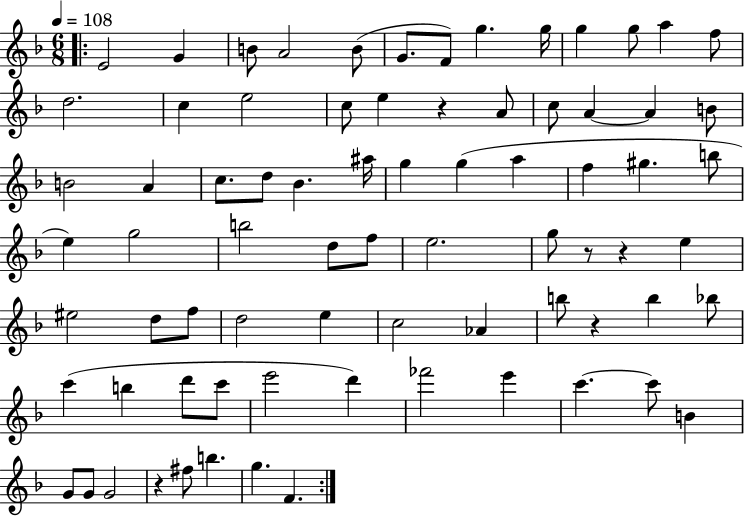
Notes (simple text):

E4/h G4/q B4/e A4/h B4/e G4/e. F4/e G5/q. G5/s G5/q G5/e A5/q F5/e D5/h. C5/q E5/h C5/e E5/q R/q A4/e C5/e A4/q A4/q B4/e B4/h A4/q C5/e. D5/e Bb4/q. A#5/s G5/q G5/q A5/q F5/q G#5/q. B5/e E5/q G5/h B5/h D5/e F5/e E5/h. G5/e R/e R/q E5/q E#5/h D5/e F5/e D5/h E5/q C5/h Ab4/q B5/e R/q B5/q Bb5/e C6/q B5/q D6/e C6/e E6/h D6/q Fb6/h E6/q C6/q. C6/e B4/q G4/e G4/e G4/h R/q F#5/e B5/q. G5/q. F4/q.